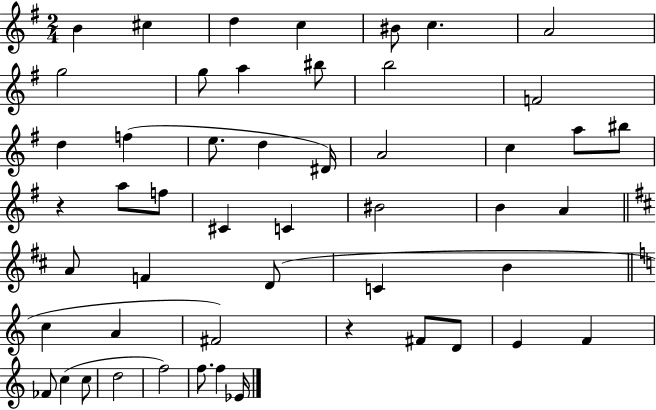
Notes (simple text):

B4/q C#5/q D5/q C5/q B#4/e C5/q. A4/h G5/h G5/e A5/q B#5/e B5/h F4/h D5/q F5/q E5/e. D5/q D#4/s A4/h C5/q A5/e B#5/e R/q A5/e F5/e C#4/q C4/q B#4/h B4/q A4/q A4/e F4/q D4/e C4/q B4/q C5/q A4/q F#4/h R/q F#4/e D4/e E4/q F4/q Fb4/e C5/q C5/e D5/h F5/h F5/e. F5/q Eb4/s